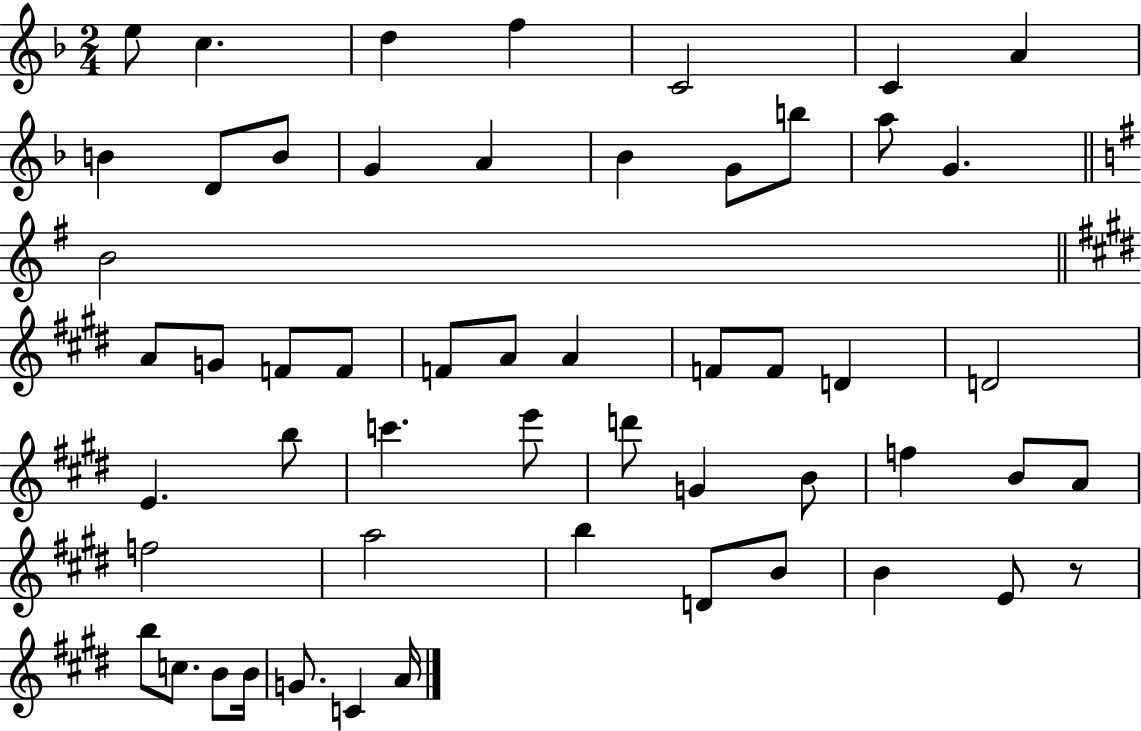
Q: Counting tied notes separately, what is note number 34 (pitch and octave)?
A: D6